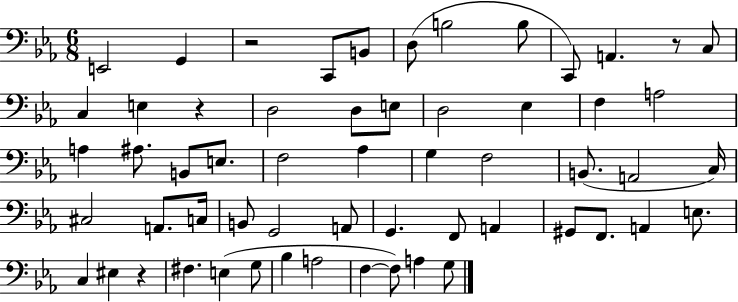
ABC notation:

X:1
T:
M:6/8
L:1/8
K:Eb clef=bass
=E,,4 G,,2 | z4 C,, =B,, | (D, =B,4 =B, | C,,) =A,,3 z C, |
C,2 =E,2 z2 | D,4 D, =E, | D,4 E,2 | F,2 =A,4 |
=A,2 ^A,3/2 =B,, =E,3/2 | F,4 A,2 | G,2 F,4 | (=B,,3/2 =A,,4 C,/2) |
^C,4 =A,,3/2 =C,/2 | =B,, G,,4 =A,, | G,,3 F,, =A,,2 | ^G,, F,,3/2 =A,,2 =E,3/2 |
C,2 ^E,2 z2 | ^F,3 (=E,2 G, | B,2 =A,4 | F,2- F,) =A,2 G, |]